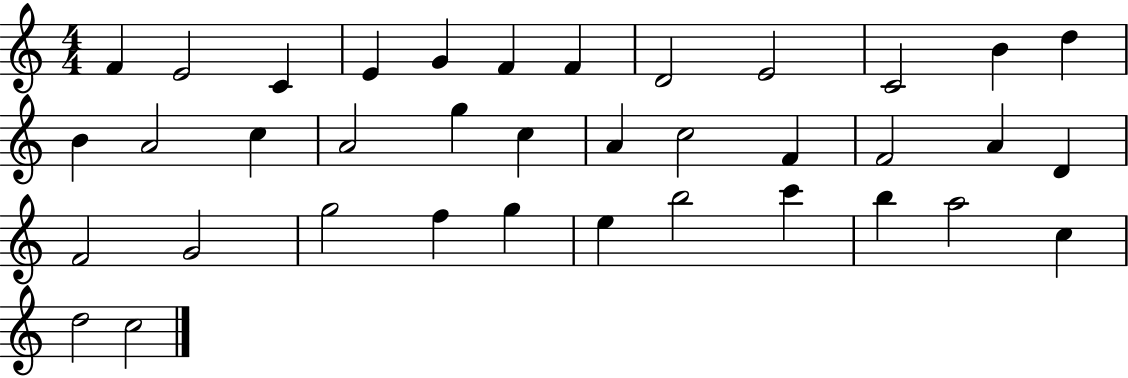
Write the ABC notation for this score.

X:1
T:
M:4/4
L:1/8
K:C
F2 E4 C2 | E2 G2 F2 F2 | D4 E4 | C4 B2 d2 |
B2 A4 c2 | A4 g2 c2 | A2 c4 F2 | F4 A2 D2 |
F4 G4 | g4 f2 g2 | e2 b4 c'2 | b2 a4 c2 |
d4 c4 |]